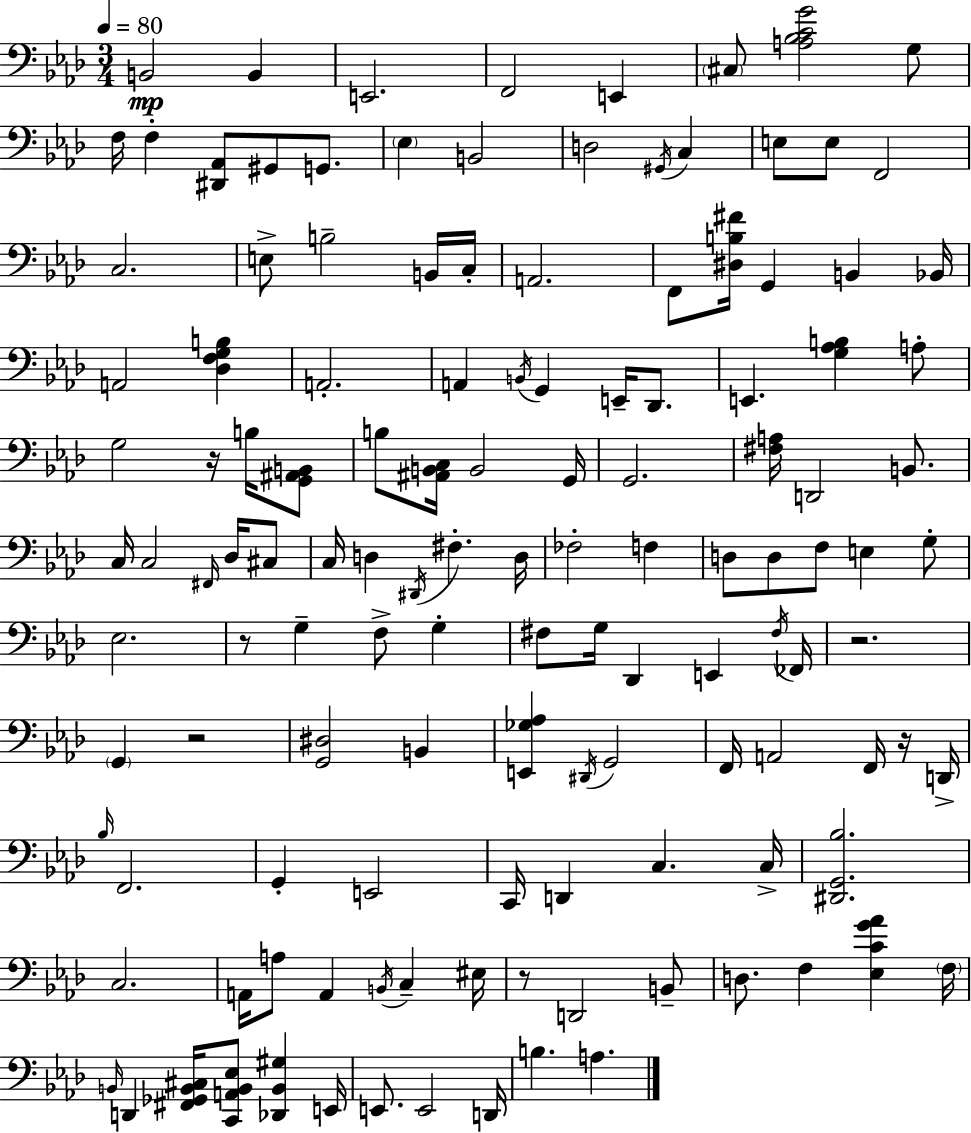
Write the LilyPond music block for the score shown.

{
  \clef bass
  \numericTimeSignature
  \time 3/4
  \key f \minor
  \tempo 4 = 80
  b,2\mp b,4 | e,2. | f,2 e,4 | \parenthesize cis8 <a bes c' g'>2 g8 | \break f16 f4-. <dis, aes,>8 gis,8 g,8. | \parenthesize ees4 b,2 | d2 \acciaccatura { gis,16 } c4 | e8 e8 f,2 | \break c2. | e8-> b2-- b,16 c16-. | a,2. | f,8 <dis b fis'>16 g,4 b,4 bes,16 | \break a,2 <des f g b>4 | a,2.-. | a,4 \acciaccatura { b,16 } g,4 e,16-- des,8. | e,4. <g aes b>4 a8-. | \break g2 r16 b16 <g, ais, b,>8 | b8 <ais, b, c>16 b,2 g,16 | g,2. | <fis a>16 d,2 b,8. | \break c16 c2 \grace { fis,16 } des16 cis8 | c16 d4 \acciaccatura { dis,16 } fis4.-. d16 | fes2-. f4 | d8 d8 f8 e4 g8-. | \break ees2. | r8 g4-- f8-> g4-. | fis8 g16 des,4 e,4 \acciaccatura { fis16 } fes,16 | r2. | \break \parenthesize g,4 r2 | <g, dis>2 b,4 | <e, ges aes>4 \acciaccatura { dis,16 } g,2 | f,16 a,2 f,16 r16 d,16-> | \break \grace { bes16 } f,2. | g,4-. e,2 | c,16 d,4 c4. c16-> | <dis, g, bes>2. | \break c2. | a,16 a8 a,4 \acciaccatura { b,16 } c4-- eis16 | r8 d,2 b,8-- | d8. f4 <ees c' g' aes'>4 \parenthesize f16 | \break \grace { b,16 } d,4 <fis, ges, b, cis>16 <c, a, b, ees>8 <des, b, gis>4 e,16 | e,8. e,2 d,16 | b4. a4. | \bar "|."
}